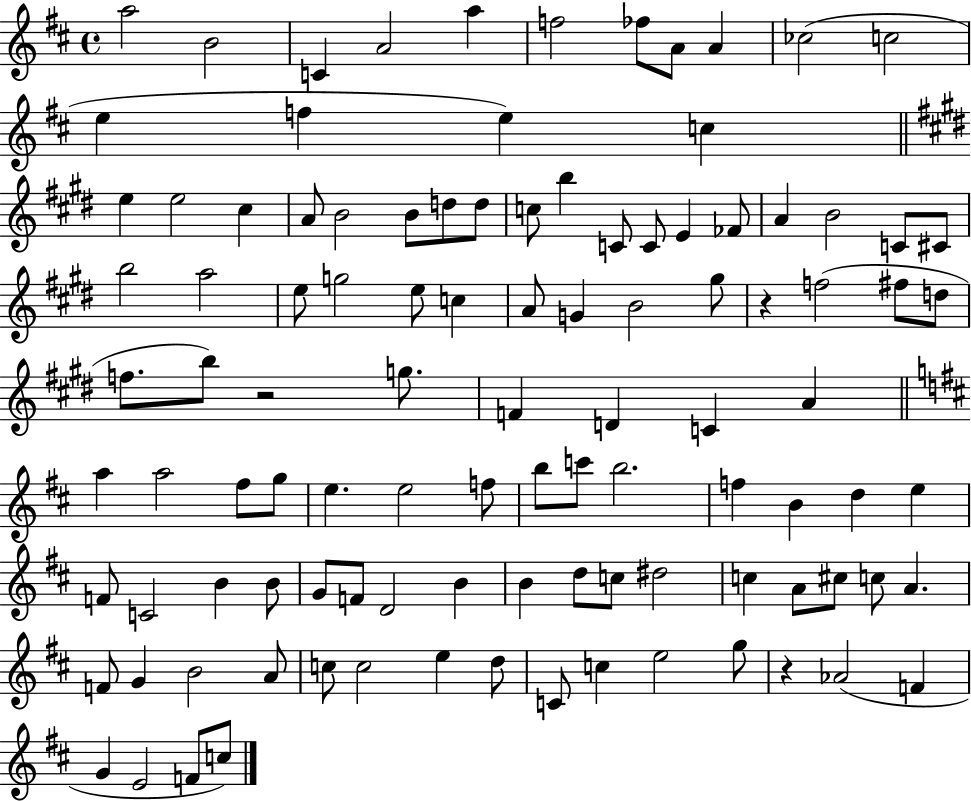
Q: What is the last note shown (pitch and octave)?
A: C5